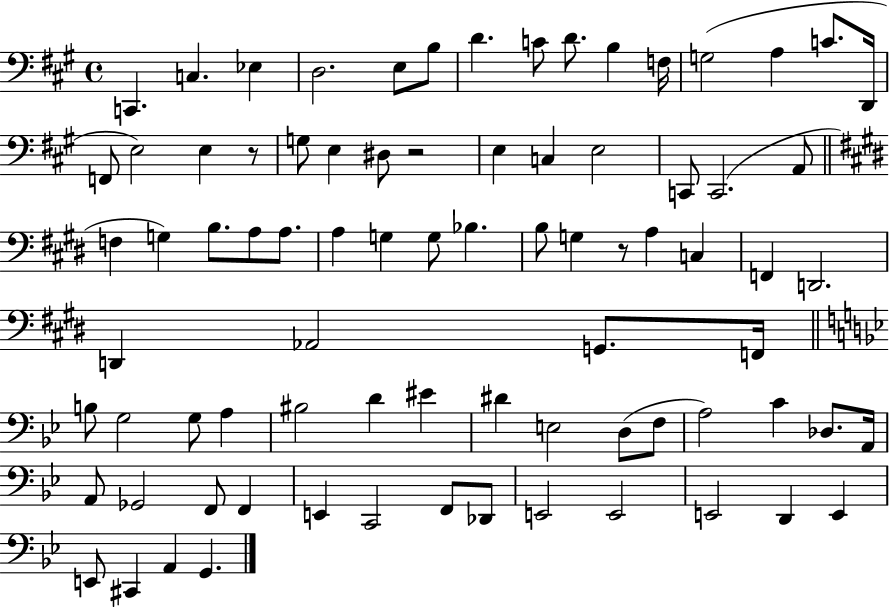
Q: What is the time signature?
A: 4/4